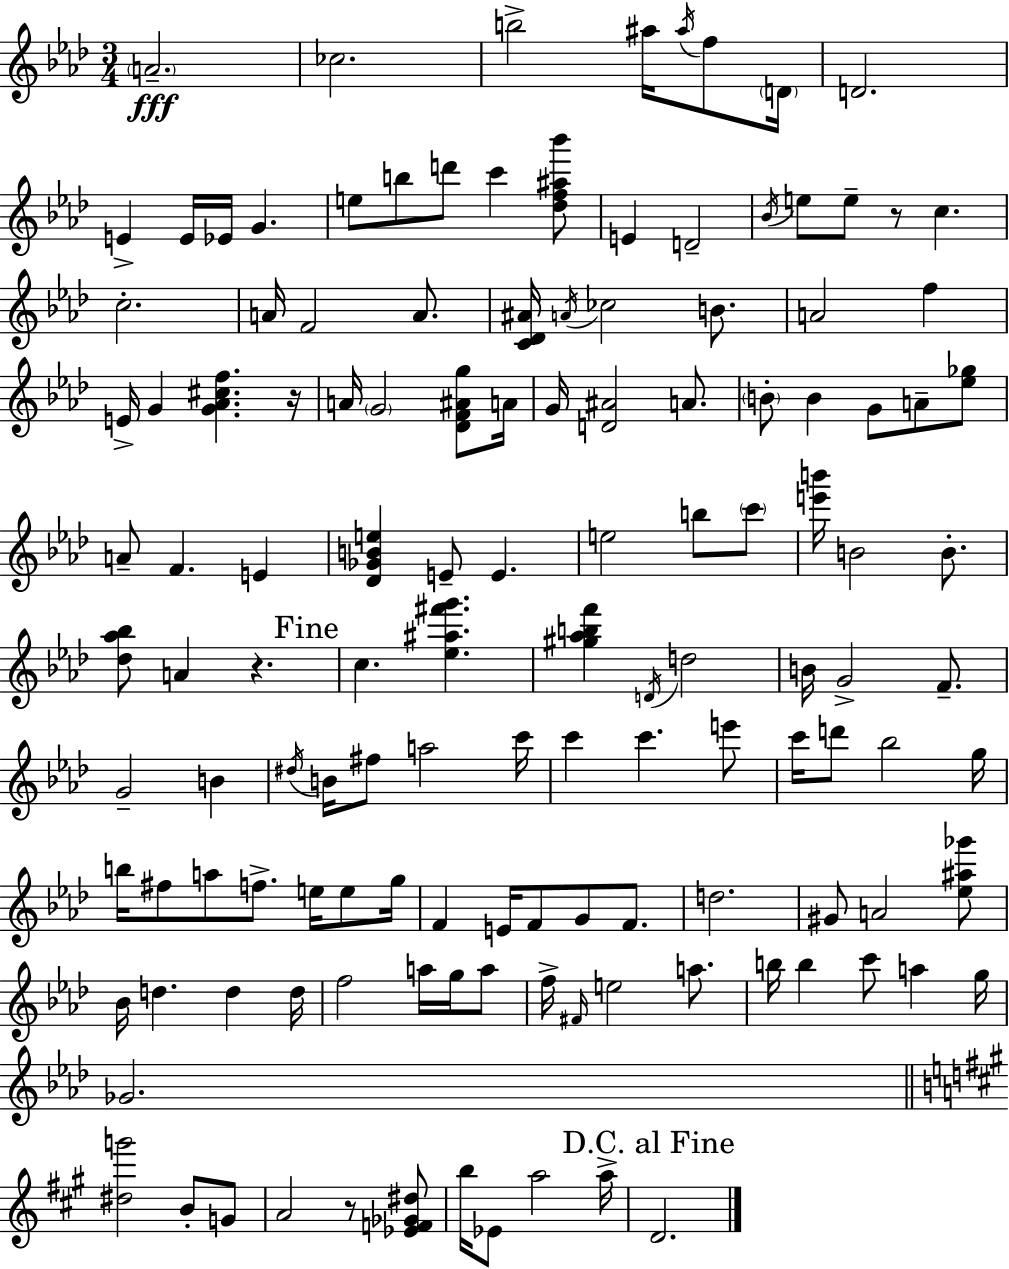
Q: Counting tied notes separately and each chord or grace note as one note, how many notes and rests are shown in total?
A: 132